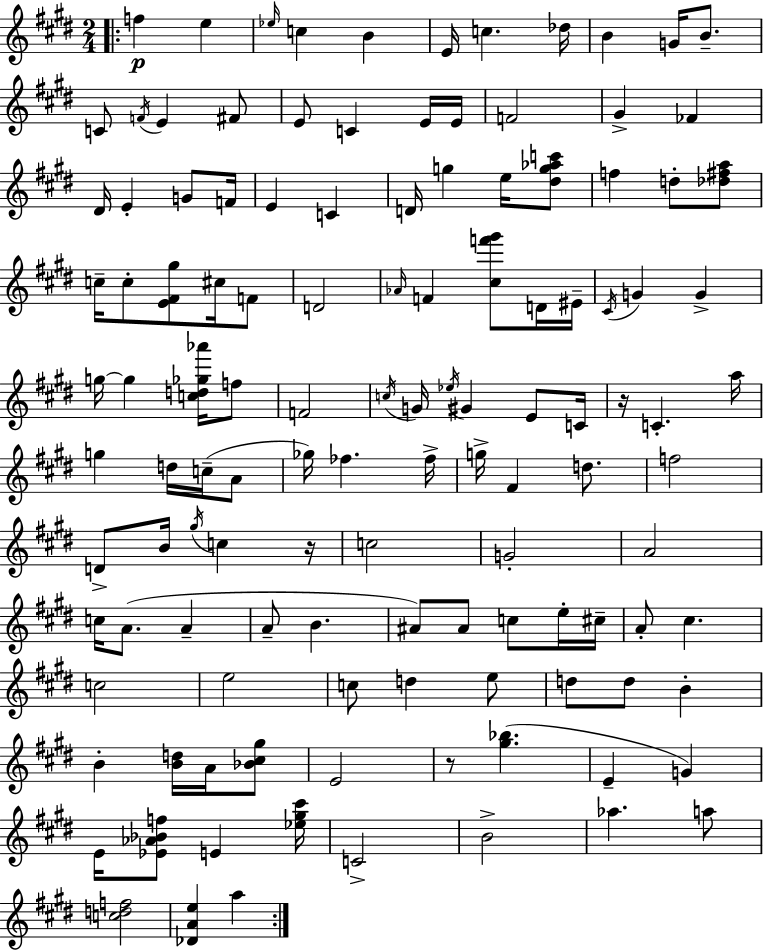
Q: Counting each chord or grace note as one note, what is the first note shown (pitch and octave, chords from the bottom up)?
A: F5